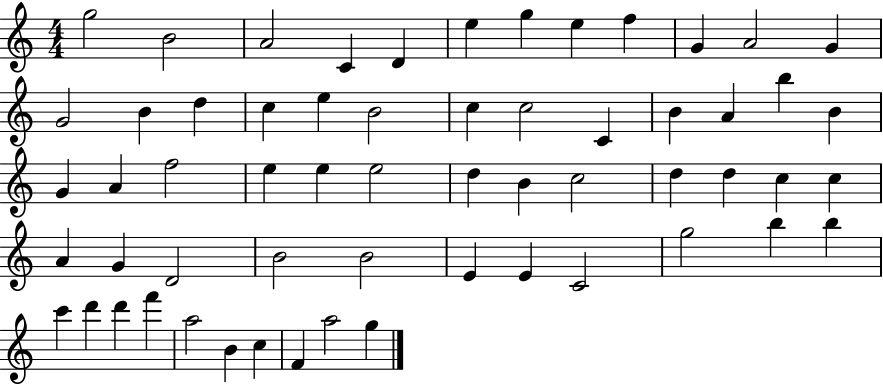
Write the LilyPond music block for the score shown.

{
  \clef treble
  \numericTimeSignature
  \time 4/4
  \key c \major
  g''2 b'2 | a'2 c'4 d'4 | e''4 g''4 e''4 f''4 | g'4 a'2 g'4 | \break g'2 b'4 d''4 | c''4 e''4 b'2 | c''4 c''2 c'4 | b'4 a'4 b''4 b'4 | \break g'4 a'4 f''2 | e''4 e''4 e''2 | d''4 b'4 c''2 | d''4 d''4 c''4 c''4 | \break a'4 g'4 d'2 | b'2 b'2 | e'4 e'4 c'2 | g''2 b''4 b''4 | \break c'''4 d'''4 d'''4 f'''4 | a''2 b'4 c''4 | f'4 a''2 g''4 | \bar "|."
}